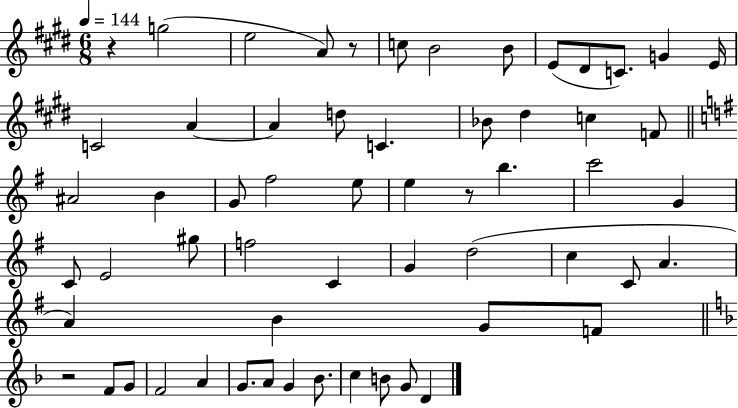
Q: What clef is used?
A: treble